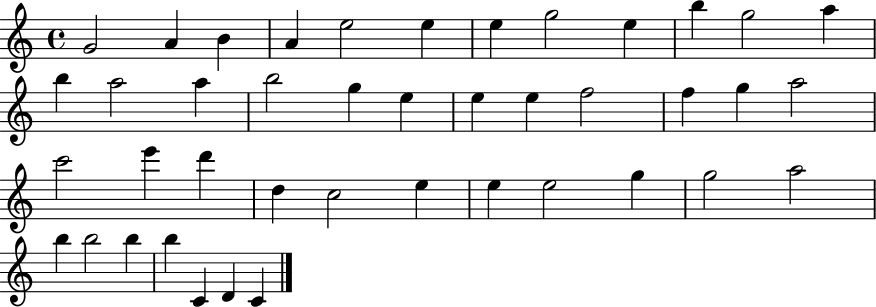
{
  \clef treble
  \time 4/4
  \defaultTimeSignature
  \key c \major
  g'2 a'4 b'4 | a'4 e''2 e''4 | e''4 g''2 e''4 | b''4 g''2 a''4 | \break b''4 a''2 a''4 | b''2 g''4 e''4 | e''4 e''4 f''2 | f''4 g''4 a''2 | \break c'''2 e'''4 d'''4 | d''4 c''2 e''4 | e''4 e''2 g''4 | g''2 a''2 | \break b''4 b''2 b''4 | b''4 c'4 d'4 c'4 | \bar "|."
}